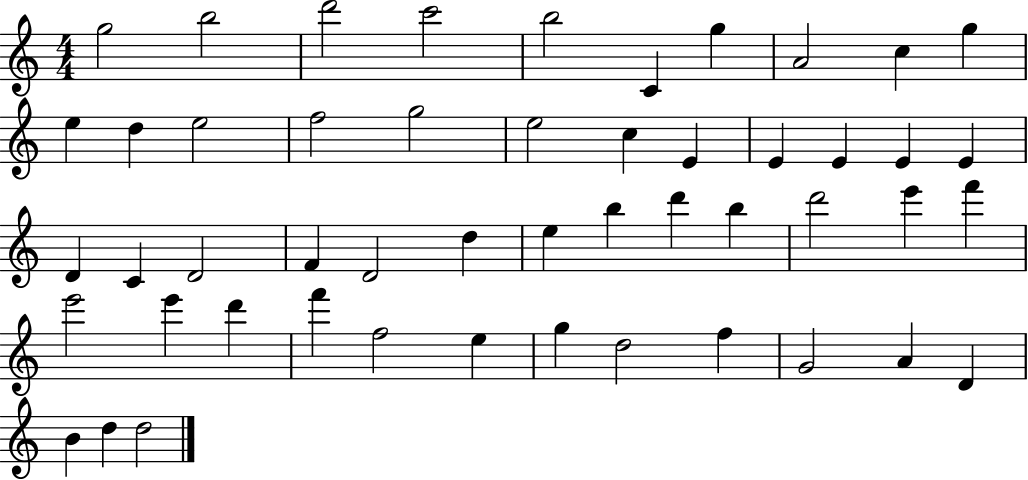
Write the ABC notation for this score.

X:1
T:
M:4/4
L:1/8
K:C
g4 b4 | d'4 c'4 | b4 C2 g2 | A4 c2 g2 |
e2 d2 e4 | f4 g4 | e4 c2 E2 | E2 E2 E2 E2 |
D2 C2 D4 | F2 D4 d2 | e2 b2 d'2 b2 | d'4 e'2 f'2 |
e'4 e'2 d'2 | f'2 f4 e2 | g2 d4 f2 | G4 A2 D2 |
B2 d2 d4 |]